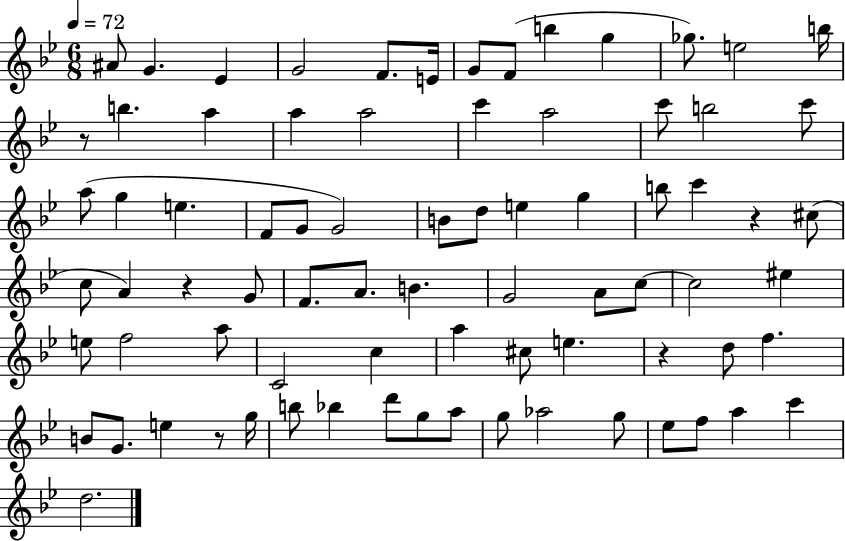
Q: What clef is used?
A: treble